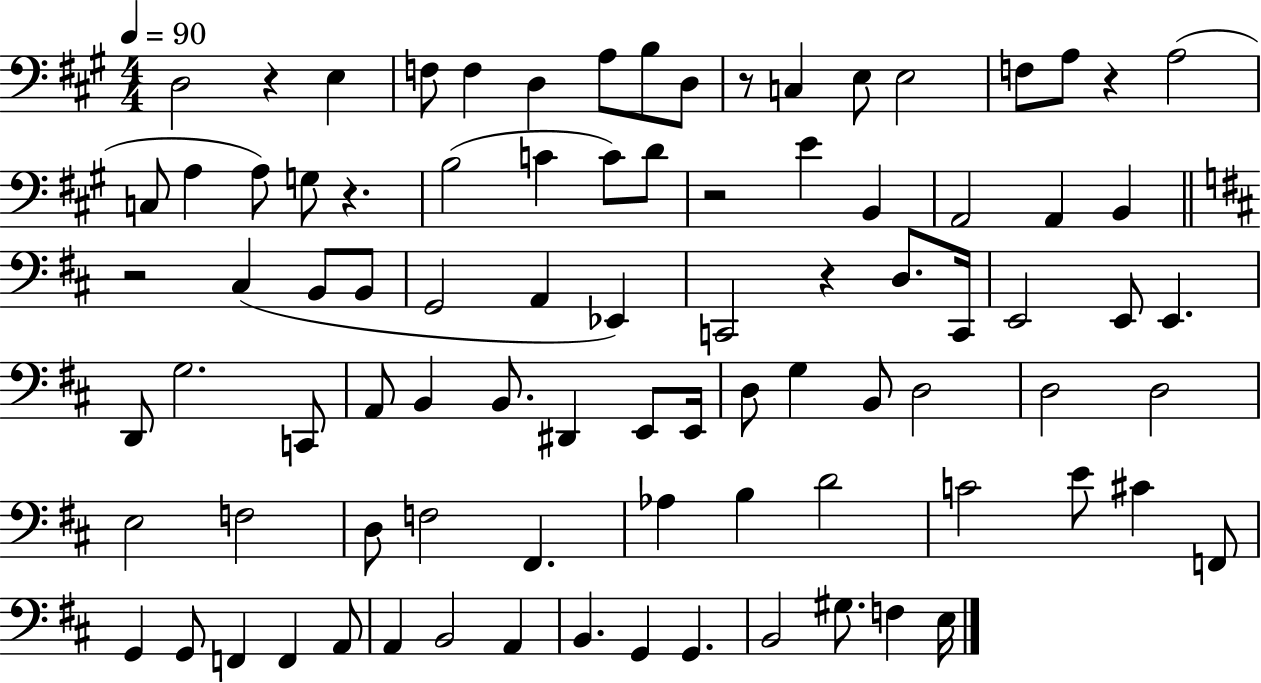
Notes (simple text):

D3/h R/q E3/q F3/e F3/q D3/q A3/e B3/e D3/e R/e C3/q E3/e E3/h F3/e A3/e R/q A3/h C3/e A3/q A3/e G3/e R/q. B3/h C4/q C4/e D4/e R/h E4/q B2/q A2/h A2/q B2/q R/h C#3/q B2/e B2/e G2/h A2/q Eb2/q C2/h R/q D3/e. C2/s E2/h E2/e E2/q. D2/e G3/h. C2/e A2/e B2/q B2/e. D#2/q E2/e E2/s D3/e G3/q B2/e D3/h D3/h D3/h E3/h F3/h D3/e F3/h F#2/q. Ab3/q B3/q D4/h C4/h E4/e C#4/q F2/e G2/q G2/e F2/q F2/q A2/e A2/q B2/h A2/q B2/q. G2/q G2/q. B2/h G#3/e. F3/q E3/s